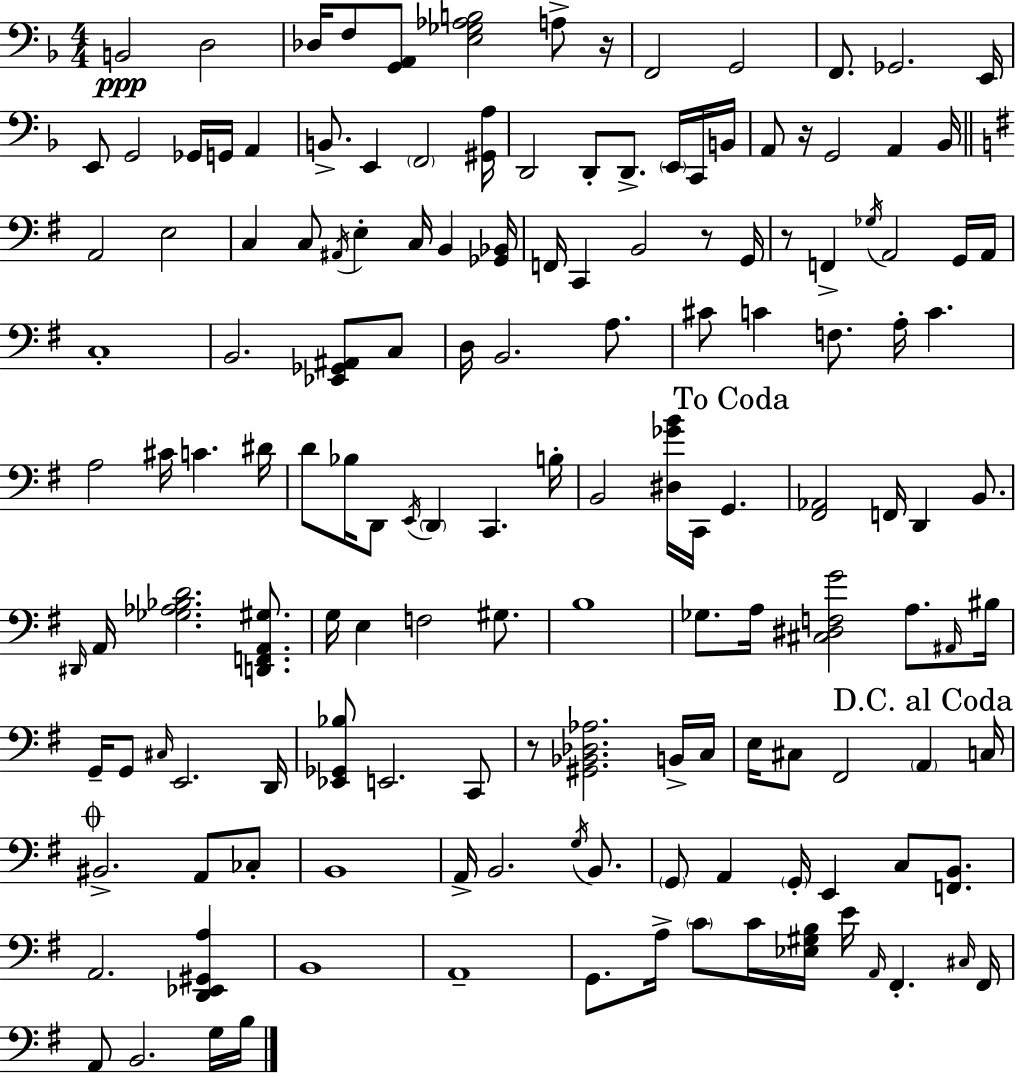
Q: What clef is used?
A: bass